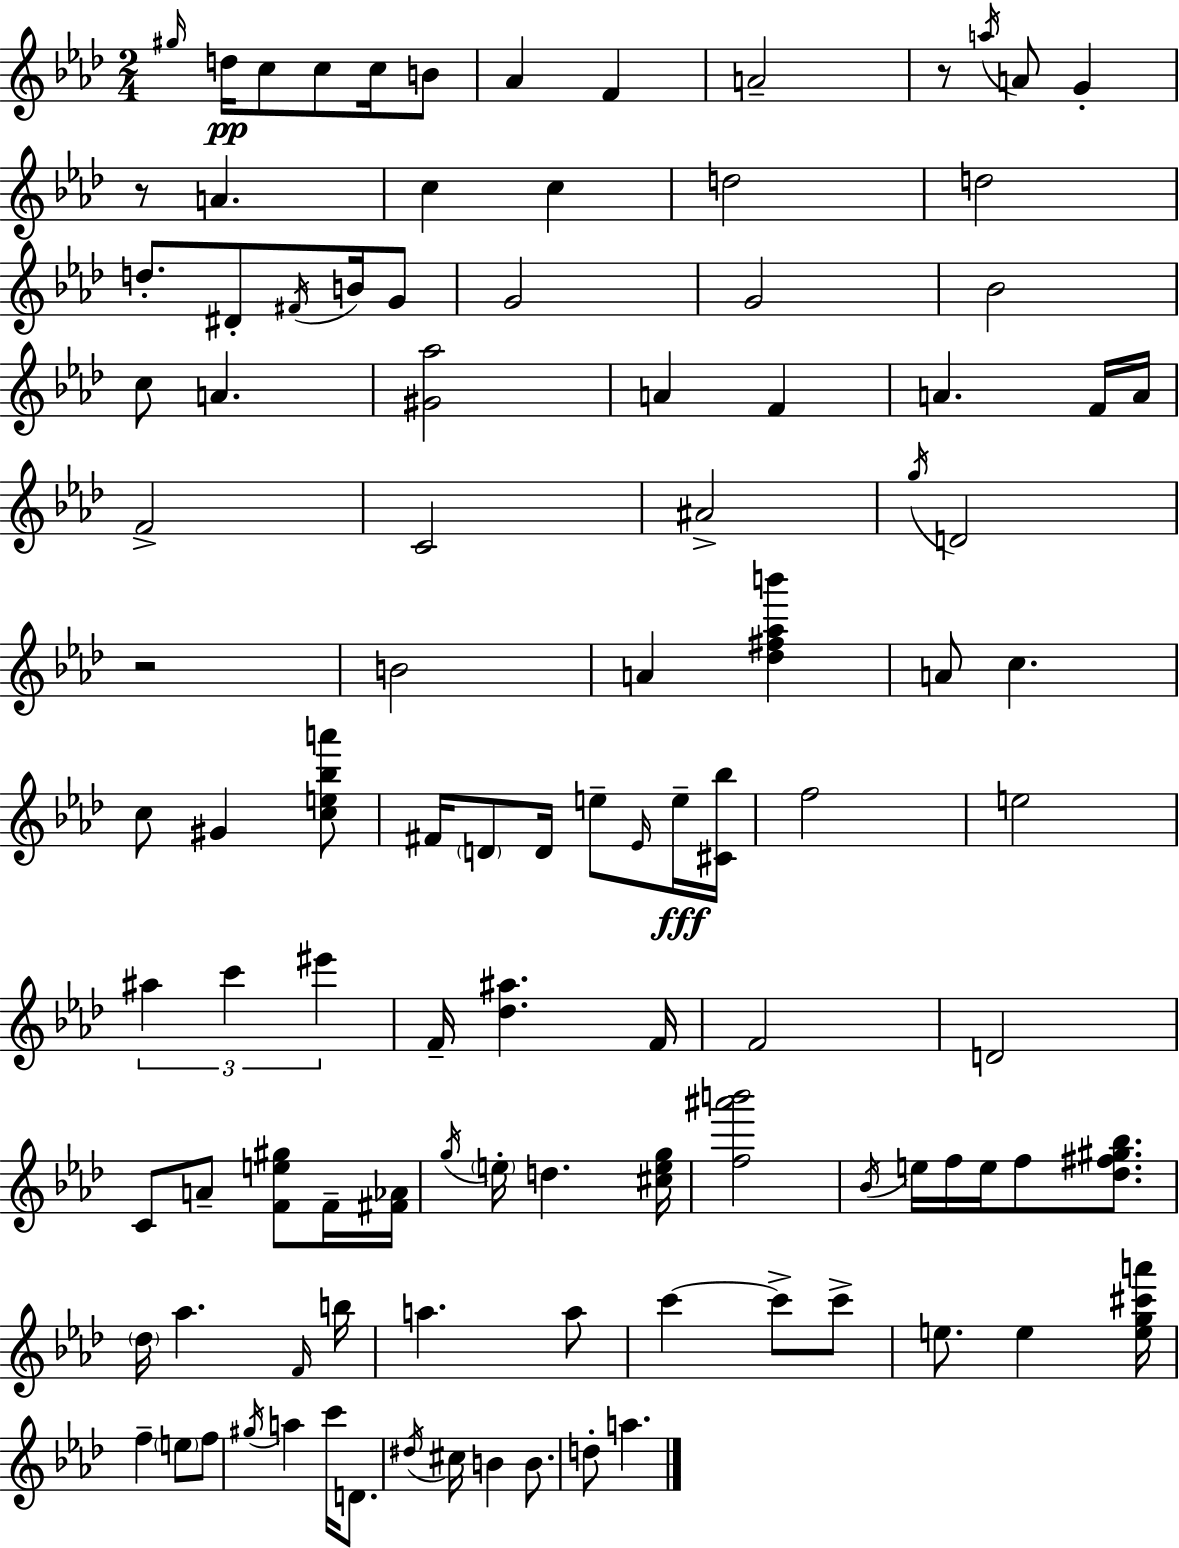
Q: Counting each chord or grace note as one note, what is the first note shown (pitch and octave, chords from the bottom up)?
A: G#5